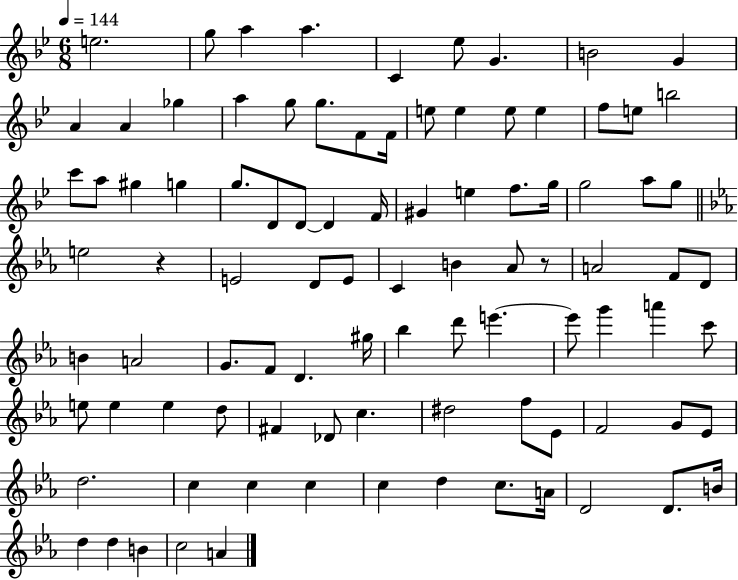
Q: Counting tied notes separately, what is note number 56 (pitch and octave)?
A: G#5